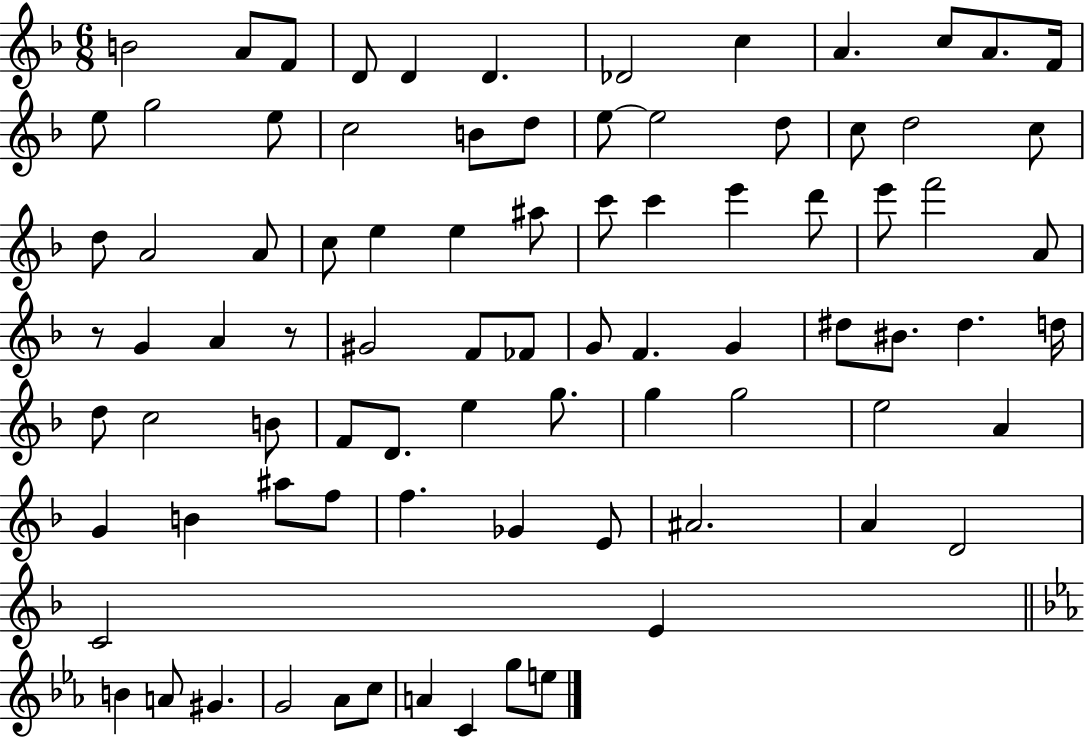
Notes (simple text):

B4/h A4/e F4/e D4/e D4/q D4/q. Db4/h C5/q A4/q. C5/e A4/e. F4/s E5/e G5/h E5/e C5/h B4/e D5/e E5/e E5/h D5/e C5/e D5/h C5/e D5/e A4/h A4/e C5/e E5/q E5/q A#5/e C6/e C6/q E6/q D6/e E6/e F6/h A4/e R/e G4/q A4/q R/e G#4/h F4/e Fb4/e G4/e F4/q. G4/q D#5/e B#4/e. D#5/q. D5/s D5/e C5/h B4/e F4/e D4/e. E5/q G5/e. G5/q G5/h E5/h A4/q G4/q B4/q A#5/e F5/e F5/q. Gb4/q E4/e A#4/h. A4/q D4/h C4/h E4/q B4/q A4/e G#4/q. G4/h Ab4/e C5/e A4/q C4/q G5/e E5/e